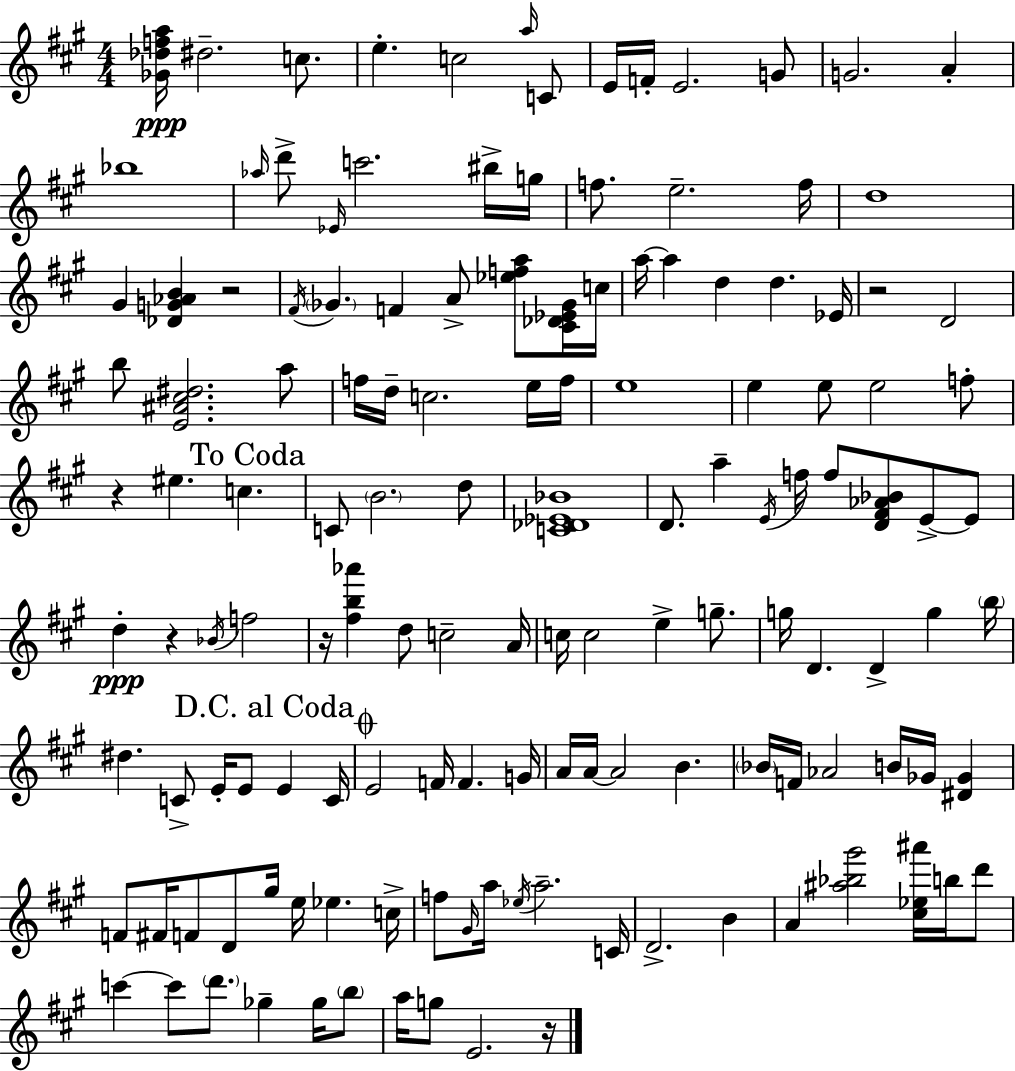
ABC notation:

X:1
T:
M:4/4
L:1/8
K:A
!ppp![_G_d=fa]/2 !tenuto!^d6 =c3/2 | .e3 =c4 {a/2} =C | E/2 .=F/2 E6 =G | =G6 .A2 |
_b8 | {_a/2} !accent!d' {_E/2} =c'6 !accent!^b/2 =g/2 | =f3/2 !tenuto!e6 =f/2 | d8 |
G2 [_D=G_AB]2 z4 | {/F/2} _G3 =F2 !accent!A [_e=fa] [C_D_E_G]/2 =c/2 | a/2- a2 d2 d3 _E/2 | z4 D4 |
b [E^Ac^d]6 =a | =f/2 !tenuto!d/2 =c6 e/2 =f/2 | e8 | e2 e e4 .=f |
z2 ^e3 =c3 "^To Coda"| =C B6 d | [=C_D_E_B]8 | D3/2 !tenuto!a2 {/E/2} =f/2 =f [D^F_A_B] !accent!E- E |
!ppp!.d2 z2 {/_B/2} =f4 | z/2 [fb_a']2 d !tenuto!=c4 =A/2 | =c/2 =c4 !accent!e2 !tenuto!=g3/2 | =g/2 D3 !accent!D2 =g2 b/2 |
^d3 !accent!=C .E/2 E E2 =C/2 "^D.C. al Coda"| !coda!E4 =F/2 =F3 =G/2 | A/2 A/2- A4 B3 | _B/2 =F/2 _A4 =B/2 _G/2 [^D_G]2 |
=F ^F/2 =F D g/2 e/2 _e3 !accent!=c/2 | =f {G/2} a/2 {/_e/2} !tenuto!a6 =C/2 | !accent!D6 B2 | A2 [^a_bg']4 [c_e^a']/2 =b/2 d' |
=c'2- =c' d'3/2 !tenuto!_g2 _g/2 b | a/2 =g E6 z/2 |]